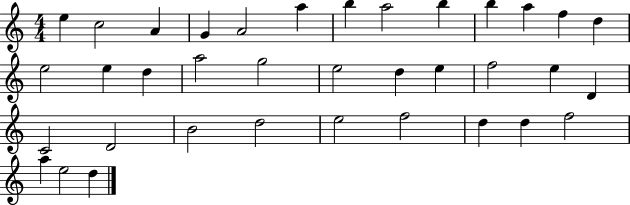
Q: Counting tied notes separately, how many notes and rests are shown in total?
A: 36